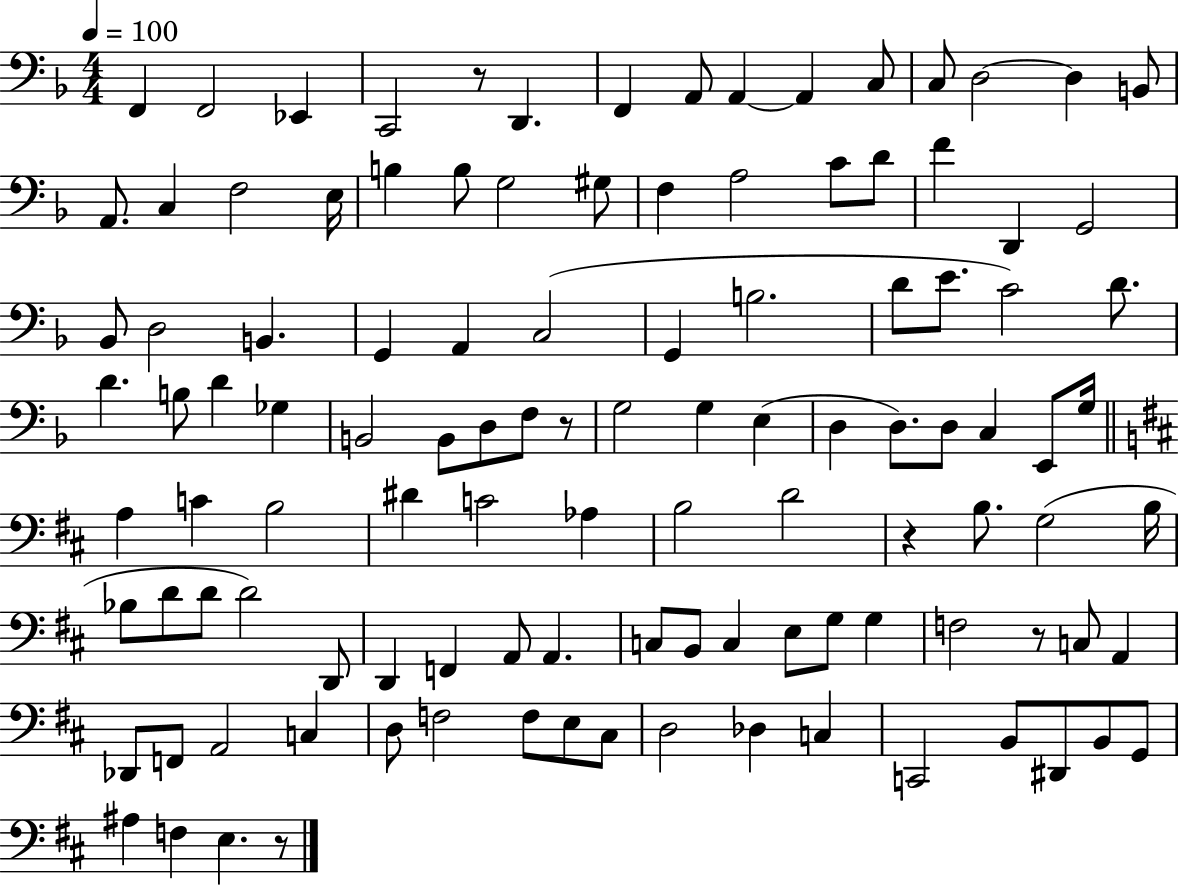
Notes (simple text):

F2/q F2/h Eb2/q C2/h R/e D2/q. F2/q A2/e A2/q A2/q C3/e C3/e D3/h D3/q B2/e A2/e. C3/q F3/h E3/s B3/q B3/e G3/h G#3/e F3/q A3/h C4/e D4/e F4/q D2/q G2/h Bb2/e D3/h B2/q. G2/q A2/q C3/h G2/q B3/h. D4/e E4/e. C4/h D4/e. D4/q. B3/e D4/q Gb3/q B2/h B2/e D3/e F3/e R/e G3/h G3/q E3/q D3/q D3/e. D3/e C3/q E2/e G3/s A3/q C4/q B3/h D#4/q C4/h Ab3/q B3/h D4/h R/q B3/e. G3/h B3/s Bb3/e D4/e D4/e D4/h D2/e D2/q F2/q A2/e A2/q. C3/e B2/e C3/q E3/e G3/e G3/q F3/h R/e C3/e A2/q Db2/e F2/e A2/h C3/q D3/e F3/h F3/e E3/e C#3/e D3/h Db3/q C3/q C2/h B2/e D#2/e B2/e G2/e A#3/q F3/q E3/q. R/e